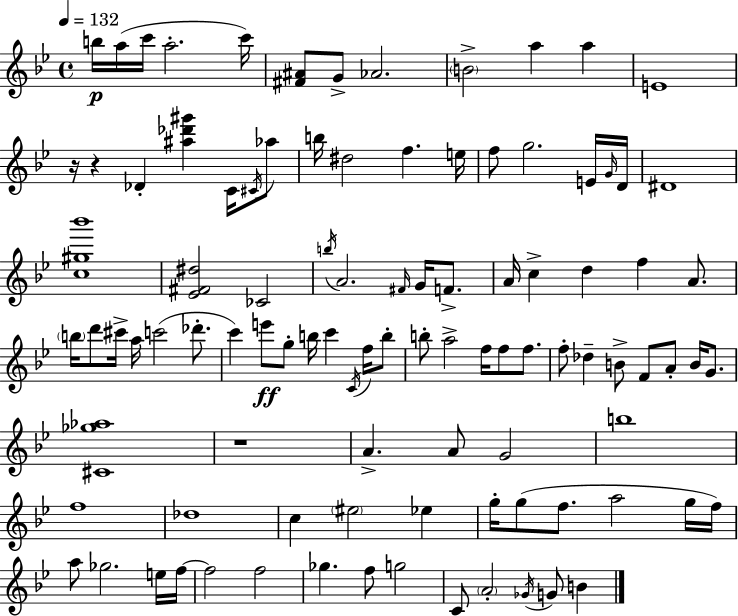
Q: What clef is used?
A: treble